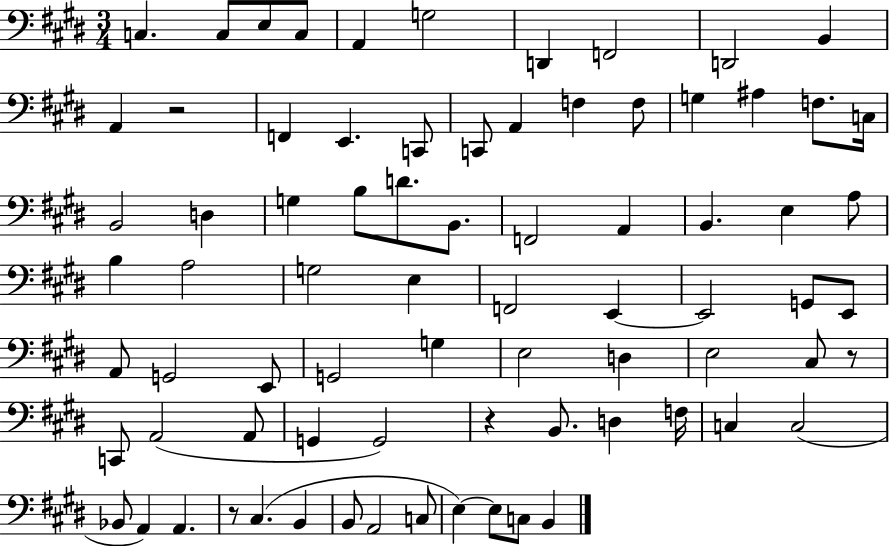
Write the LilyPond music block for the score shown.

{
  \clef bass
  \numericTimeSignature
  \time 3/4
  \key e \major
  c4. c8 e8 c8 | a,4 g2 | d,4 f,2 | d,2 b,4 | \break a,4 r2 | f,4 e,4. c,8 | c,8 a,4 f4 f8 | g4 ais4 f8. c16 | \break b,2 d4 | g4 b8 d'8. b,8. | f,2 a,4 | b,4. e4 a8 | \break b4 a2 | g2 e4 | f,2 e,4~ | e,2 g,8 e,8 | \break a,8 g,2 e,8 | g,2 g4 | e2 d4 | e2 cis8 r8 | \break c,8 a,2( a,8 | g,4 g,2) | r4 b,8. d4 f16 | c4 c2( | \break bes,8 a,4) a,4. | r8 cis4.( b,4 | b,8 a,2 c8 | e4~) e8 c8 b,4 | \break \bar "|."
}